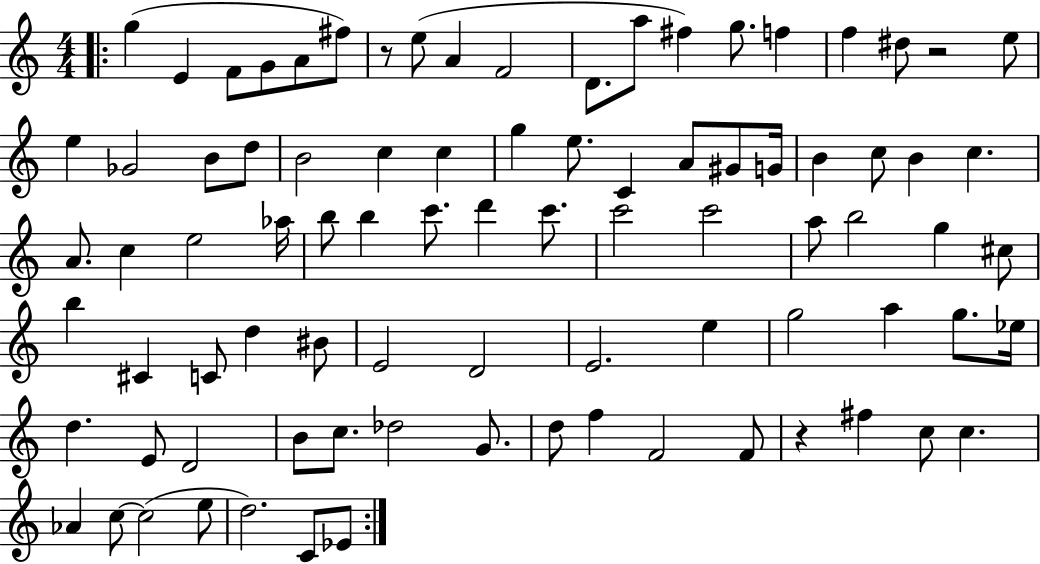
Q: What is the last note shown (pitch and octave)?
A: Eb4